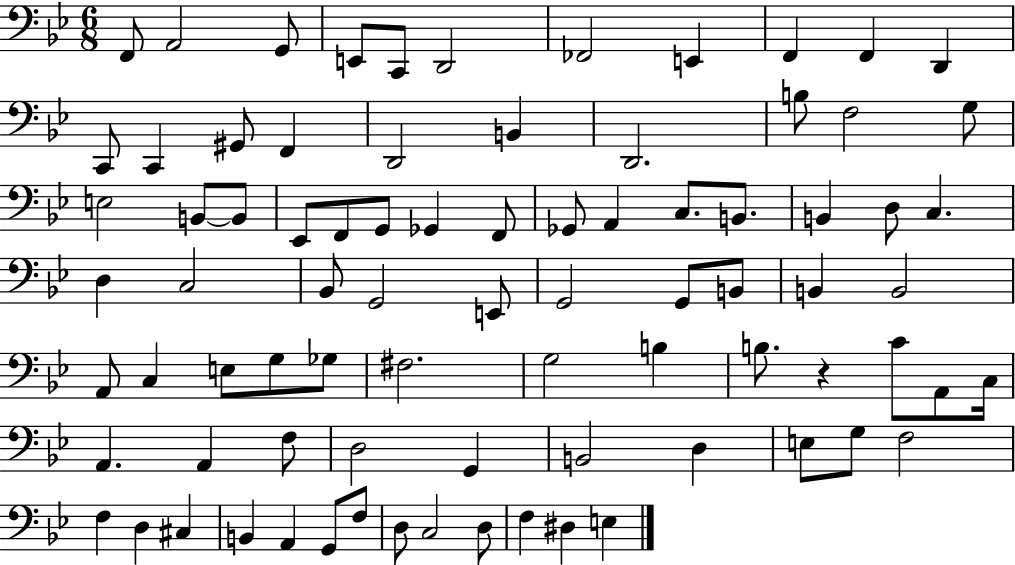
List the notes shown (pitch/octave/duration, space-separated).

F2/e A2/h G2/e E2/e C2/e D2/h Fb2/h E2/q F2/q F2/q D2/q C2/e C2/q G#2/e F2/q D2/h B2/q D2/h. B3/e F3/h G3/e E3/h B2/e B2/e Eb2/e F2/e G2/e Gb2/q F2/e Gb2/e A2/q C3/e. B2/e. B2/q D3/e C3/q. D3/q C3/h Bb2/e G2/h E2/e G2/h G2/e B2/e B2/q B2/h A2/e C3/q E3/e G3/e Gb3/e F#3/h. G3/h B3/q B3/e. R/q C4/e A2/e C3/s A2/q. A2/q F3/e D3/h G2/q B2/h D3/q E3/e G3/e F3/h F3/q D3/q C#3/q B2/q A2/q G2/e F3/e D3/e C3/h D3/e F3/q D#3/q E3/q